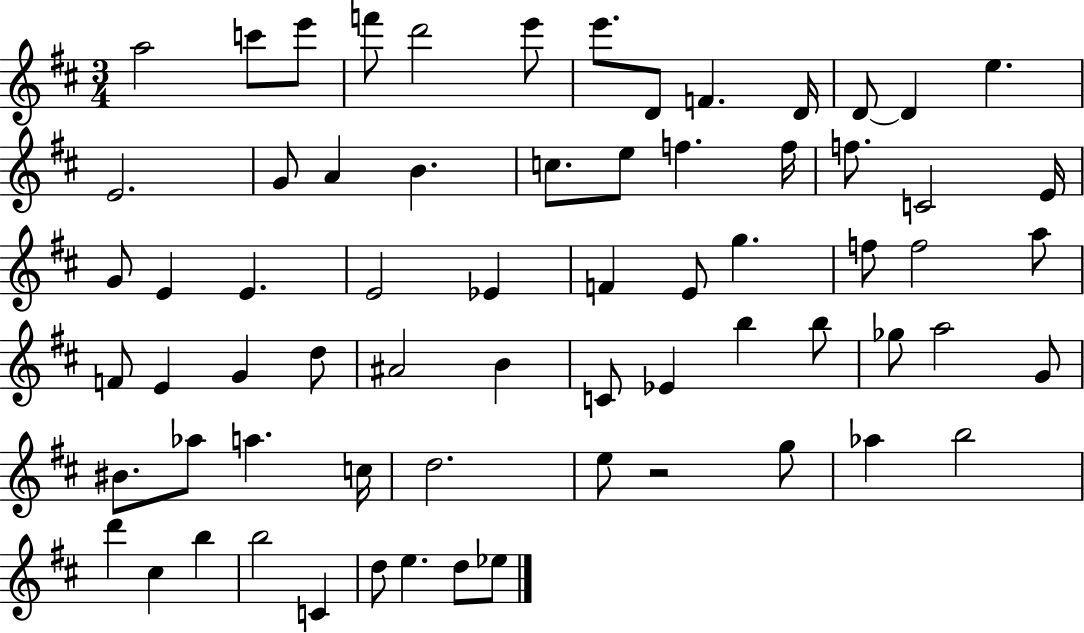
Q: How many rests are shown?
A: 1